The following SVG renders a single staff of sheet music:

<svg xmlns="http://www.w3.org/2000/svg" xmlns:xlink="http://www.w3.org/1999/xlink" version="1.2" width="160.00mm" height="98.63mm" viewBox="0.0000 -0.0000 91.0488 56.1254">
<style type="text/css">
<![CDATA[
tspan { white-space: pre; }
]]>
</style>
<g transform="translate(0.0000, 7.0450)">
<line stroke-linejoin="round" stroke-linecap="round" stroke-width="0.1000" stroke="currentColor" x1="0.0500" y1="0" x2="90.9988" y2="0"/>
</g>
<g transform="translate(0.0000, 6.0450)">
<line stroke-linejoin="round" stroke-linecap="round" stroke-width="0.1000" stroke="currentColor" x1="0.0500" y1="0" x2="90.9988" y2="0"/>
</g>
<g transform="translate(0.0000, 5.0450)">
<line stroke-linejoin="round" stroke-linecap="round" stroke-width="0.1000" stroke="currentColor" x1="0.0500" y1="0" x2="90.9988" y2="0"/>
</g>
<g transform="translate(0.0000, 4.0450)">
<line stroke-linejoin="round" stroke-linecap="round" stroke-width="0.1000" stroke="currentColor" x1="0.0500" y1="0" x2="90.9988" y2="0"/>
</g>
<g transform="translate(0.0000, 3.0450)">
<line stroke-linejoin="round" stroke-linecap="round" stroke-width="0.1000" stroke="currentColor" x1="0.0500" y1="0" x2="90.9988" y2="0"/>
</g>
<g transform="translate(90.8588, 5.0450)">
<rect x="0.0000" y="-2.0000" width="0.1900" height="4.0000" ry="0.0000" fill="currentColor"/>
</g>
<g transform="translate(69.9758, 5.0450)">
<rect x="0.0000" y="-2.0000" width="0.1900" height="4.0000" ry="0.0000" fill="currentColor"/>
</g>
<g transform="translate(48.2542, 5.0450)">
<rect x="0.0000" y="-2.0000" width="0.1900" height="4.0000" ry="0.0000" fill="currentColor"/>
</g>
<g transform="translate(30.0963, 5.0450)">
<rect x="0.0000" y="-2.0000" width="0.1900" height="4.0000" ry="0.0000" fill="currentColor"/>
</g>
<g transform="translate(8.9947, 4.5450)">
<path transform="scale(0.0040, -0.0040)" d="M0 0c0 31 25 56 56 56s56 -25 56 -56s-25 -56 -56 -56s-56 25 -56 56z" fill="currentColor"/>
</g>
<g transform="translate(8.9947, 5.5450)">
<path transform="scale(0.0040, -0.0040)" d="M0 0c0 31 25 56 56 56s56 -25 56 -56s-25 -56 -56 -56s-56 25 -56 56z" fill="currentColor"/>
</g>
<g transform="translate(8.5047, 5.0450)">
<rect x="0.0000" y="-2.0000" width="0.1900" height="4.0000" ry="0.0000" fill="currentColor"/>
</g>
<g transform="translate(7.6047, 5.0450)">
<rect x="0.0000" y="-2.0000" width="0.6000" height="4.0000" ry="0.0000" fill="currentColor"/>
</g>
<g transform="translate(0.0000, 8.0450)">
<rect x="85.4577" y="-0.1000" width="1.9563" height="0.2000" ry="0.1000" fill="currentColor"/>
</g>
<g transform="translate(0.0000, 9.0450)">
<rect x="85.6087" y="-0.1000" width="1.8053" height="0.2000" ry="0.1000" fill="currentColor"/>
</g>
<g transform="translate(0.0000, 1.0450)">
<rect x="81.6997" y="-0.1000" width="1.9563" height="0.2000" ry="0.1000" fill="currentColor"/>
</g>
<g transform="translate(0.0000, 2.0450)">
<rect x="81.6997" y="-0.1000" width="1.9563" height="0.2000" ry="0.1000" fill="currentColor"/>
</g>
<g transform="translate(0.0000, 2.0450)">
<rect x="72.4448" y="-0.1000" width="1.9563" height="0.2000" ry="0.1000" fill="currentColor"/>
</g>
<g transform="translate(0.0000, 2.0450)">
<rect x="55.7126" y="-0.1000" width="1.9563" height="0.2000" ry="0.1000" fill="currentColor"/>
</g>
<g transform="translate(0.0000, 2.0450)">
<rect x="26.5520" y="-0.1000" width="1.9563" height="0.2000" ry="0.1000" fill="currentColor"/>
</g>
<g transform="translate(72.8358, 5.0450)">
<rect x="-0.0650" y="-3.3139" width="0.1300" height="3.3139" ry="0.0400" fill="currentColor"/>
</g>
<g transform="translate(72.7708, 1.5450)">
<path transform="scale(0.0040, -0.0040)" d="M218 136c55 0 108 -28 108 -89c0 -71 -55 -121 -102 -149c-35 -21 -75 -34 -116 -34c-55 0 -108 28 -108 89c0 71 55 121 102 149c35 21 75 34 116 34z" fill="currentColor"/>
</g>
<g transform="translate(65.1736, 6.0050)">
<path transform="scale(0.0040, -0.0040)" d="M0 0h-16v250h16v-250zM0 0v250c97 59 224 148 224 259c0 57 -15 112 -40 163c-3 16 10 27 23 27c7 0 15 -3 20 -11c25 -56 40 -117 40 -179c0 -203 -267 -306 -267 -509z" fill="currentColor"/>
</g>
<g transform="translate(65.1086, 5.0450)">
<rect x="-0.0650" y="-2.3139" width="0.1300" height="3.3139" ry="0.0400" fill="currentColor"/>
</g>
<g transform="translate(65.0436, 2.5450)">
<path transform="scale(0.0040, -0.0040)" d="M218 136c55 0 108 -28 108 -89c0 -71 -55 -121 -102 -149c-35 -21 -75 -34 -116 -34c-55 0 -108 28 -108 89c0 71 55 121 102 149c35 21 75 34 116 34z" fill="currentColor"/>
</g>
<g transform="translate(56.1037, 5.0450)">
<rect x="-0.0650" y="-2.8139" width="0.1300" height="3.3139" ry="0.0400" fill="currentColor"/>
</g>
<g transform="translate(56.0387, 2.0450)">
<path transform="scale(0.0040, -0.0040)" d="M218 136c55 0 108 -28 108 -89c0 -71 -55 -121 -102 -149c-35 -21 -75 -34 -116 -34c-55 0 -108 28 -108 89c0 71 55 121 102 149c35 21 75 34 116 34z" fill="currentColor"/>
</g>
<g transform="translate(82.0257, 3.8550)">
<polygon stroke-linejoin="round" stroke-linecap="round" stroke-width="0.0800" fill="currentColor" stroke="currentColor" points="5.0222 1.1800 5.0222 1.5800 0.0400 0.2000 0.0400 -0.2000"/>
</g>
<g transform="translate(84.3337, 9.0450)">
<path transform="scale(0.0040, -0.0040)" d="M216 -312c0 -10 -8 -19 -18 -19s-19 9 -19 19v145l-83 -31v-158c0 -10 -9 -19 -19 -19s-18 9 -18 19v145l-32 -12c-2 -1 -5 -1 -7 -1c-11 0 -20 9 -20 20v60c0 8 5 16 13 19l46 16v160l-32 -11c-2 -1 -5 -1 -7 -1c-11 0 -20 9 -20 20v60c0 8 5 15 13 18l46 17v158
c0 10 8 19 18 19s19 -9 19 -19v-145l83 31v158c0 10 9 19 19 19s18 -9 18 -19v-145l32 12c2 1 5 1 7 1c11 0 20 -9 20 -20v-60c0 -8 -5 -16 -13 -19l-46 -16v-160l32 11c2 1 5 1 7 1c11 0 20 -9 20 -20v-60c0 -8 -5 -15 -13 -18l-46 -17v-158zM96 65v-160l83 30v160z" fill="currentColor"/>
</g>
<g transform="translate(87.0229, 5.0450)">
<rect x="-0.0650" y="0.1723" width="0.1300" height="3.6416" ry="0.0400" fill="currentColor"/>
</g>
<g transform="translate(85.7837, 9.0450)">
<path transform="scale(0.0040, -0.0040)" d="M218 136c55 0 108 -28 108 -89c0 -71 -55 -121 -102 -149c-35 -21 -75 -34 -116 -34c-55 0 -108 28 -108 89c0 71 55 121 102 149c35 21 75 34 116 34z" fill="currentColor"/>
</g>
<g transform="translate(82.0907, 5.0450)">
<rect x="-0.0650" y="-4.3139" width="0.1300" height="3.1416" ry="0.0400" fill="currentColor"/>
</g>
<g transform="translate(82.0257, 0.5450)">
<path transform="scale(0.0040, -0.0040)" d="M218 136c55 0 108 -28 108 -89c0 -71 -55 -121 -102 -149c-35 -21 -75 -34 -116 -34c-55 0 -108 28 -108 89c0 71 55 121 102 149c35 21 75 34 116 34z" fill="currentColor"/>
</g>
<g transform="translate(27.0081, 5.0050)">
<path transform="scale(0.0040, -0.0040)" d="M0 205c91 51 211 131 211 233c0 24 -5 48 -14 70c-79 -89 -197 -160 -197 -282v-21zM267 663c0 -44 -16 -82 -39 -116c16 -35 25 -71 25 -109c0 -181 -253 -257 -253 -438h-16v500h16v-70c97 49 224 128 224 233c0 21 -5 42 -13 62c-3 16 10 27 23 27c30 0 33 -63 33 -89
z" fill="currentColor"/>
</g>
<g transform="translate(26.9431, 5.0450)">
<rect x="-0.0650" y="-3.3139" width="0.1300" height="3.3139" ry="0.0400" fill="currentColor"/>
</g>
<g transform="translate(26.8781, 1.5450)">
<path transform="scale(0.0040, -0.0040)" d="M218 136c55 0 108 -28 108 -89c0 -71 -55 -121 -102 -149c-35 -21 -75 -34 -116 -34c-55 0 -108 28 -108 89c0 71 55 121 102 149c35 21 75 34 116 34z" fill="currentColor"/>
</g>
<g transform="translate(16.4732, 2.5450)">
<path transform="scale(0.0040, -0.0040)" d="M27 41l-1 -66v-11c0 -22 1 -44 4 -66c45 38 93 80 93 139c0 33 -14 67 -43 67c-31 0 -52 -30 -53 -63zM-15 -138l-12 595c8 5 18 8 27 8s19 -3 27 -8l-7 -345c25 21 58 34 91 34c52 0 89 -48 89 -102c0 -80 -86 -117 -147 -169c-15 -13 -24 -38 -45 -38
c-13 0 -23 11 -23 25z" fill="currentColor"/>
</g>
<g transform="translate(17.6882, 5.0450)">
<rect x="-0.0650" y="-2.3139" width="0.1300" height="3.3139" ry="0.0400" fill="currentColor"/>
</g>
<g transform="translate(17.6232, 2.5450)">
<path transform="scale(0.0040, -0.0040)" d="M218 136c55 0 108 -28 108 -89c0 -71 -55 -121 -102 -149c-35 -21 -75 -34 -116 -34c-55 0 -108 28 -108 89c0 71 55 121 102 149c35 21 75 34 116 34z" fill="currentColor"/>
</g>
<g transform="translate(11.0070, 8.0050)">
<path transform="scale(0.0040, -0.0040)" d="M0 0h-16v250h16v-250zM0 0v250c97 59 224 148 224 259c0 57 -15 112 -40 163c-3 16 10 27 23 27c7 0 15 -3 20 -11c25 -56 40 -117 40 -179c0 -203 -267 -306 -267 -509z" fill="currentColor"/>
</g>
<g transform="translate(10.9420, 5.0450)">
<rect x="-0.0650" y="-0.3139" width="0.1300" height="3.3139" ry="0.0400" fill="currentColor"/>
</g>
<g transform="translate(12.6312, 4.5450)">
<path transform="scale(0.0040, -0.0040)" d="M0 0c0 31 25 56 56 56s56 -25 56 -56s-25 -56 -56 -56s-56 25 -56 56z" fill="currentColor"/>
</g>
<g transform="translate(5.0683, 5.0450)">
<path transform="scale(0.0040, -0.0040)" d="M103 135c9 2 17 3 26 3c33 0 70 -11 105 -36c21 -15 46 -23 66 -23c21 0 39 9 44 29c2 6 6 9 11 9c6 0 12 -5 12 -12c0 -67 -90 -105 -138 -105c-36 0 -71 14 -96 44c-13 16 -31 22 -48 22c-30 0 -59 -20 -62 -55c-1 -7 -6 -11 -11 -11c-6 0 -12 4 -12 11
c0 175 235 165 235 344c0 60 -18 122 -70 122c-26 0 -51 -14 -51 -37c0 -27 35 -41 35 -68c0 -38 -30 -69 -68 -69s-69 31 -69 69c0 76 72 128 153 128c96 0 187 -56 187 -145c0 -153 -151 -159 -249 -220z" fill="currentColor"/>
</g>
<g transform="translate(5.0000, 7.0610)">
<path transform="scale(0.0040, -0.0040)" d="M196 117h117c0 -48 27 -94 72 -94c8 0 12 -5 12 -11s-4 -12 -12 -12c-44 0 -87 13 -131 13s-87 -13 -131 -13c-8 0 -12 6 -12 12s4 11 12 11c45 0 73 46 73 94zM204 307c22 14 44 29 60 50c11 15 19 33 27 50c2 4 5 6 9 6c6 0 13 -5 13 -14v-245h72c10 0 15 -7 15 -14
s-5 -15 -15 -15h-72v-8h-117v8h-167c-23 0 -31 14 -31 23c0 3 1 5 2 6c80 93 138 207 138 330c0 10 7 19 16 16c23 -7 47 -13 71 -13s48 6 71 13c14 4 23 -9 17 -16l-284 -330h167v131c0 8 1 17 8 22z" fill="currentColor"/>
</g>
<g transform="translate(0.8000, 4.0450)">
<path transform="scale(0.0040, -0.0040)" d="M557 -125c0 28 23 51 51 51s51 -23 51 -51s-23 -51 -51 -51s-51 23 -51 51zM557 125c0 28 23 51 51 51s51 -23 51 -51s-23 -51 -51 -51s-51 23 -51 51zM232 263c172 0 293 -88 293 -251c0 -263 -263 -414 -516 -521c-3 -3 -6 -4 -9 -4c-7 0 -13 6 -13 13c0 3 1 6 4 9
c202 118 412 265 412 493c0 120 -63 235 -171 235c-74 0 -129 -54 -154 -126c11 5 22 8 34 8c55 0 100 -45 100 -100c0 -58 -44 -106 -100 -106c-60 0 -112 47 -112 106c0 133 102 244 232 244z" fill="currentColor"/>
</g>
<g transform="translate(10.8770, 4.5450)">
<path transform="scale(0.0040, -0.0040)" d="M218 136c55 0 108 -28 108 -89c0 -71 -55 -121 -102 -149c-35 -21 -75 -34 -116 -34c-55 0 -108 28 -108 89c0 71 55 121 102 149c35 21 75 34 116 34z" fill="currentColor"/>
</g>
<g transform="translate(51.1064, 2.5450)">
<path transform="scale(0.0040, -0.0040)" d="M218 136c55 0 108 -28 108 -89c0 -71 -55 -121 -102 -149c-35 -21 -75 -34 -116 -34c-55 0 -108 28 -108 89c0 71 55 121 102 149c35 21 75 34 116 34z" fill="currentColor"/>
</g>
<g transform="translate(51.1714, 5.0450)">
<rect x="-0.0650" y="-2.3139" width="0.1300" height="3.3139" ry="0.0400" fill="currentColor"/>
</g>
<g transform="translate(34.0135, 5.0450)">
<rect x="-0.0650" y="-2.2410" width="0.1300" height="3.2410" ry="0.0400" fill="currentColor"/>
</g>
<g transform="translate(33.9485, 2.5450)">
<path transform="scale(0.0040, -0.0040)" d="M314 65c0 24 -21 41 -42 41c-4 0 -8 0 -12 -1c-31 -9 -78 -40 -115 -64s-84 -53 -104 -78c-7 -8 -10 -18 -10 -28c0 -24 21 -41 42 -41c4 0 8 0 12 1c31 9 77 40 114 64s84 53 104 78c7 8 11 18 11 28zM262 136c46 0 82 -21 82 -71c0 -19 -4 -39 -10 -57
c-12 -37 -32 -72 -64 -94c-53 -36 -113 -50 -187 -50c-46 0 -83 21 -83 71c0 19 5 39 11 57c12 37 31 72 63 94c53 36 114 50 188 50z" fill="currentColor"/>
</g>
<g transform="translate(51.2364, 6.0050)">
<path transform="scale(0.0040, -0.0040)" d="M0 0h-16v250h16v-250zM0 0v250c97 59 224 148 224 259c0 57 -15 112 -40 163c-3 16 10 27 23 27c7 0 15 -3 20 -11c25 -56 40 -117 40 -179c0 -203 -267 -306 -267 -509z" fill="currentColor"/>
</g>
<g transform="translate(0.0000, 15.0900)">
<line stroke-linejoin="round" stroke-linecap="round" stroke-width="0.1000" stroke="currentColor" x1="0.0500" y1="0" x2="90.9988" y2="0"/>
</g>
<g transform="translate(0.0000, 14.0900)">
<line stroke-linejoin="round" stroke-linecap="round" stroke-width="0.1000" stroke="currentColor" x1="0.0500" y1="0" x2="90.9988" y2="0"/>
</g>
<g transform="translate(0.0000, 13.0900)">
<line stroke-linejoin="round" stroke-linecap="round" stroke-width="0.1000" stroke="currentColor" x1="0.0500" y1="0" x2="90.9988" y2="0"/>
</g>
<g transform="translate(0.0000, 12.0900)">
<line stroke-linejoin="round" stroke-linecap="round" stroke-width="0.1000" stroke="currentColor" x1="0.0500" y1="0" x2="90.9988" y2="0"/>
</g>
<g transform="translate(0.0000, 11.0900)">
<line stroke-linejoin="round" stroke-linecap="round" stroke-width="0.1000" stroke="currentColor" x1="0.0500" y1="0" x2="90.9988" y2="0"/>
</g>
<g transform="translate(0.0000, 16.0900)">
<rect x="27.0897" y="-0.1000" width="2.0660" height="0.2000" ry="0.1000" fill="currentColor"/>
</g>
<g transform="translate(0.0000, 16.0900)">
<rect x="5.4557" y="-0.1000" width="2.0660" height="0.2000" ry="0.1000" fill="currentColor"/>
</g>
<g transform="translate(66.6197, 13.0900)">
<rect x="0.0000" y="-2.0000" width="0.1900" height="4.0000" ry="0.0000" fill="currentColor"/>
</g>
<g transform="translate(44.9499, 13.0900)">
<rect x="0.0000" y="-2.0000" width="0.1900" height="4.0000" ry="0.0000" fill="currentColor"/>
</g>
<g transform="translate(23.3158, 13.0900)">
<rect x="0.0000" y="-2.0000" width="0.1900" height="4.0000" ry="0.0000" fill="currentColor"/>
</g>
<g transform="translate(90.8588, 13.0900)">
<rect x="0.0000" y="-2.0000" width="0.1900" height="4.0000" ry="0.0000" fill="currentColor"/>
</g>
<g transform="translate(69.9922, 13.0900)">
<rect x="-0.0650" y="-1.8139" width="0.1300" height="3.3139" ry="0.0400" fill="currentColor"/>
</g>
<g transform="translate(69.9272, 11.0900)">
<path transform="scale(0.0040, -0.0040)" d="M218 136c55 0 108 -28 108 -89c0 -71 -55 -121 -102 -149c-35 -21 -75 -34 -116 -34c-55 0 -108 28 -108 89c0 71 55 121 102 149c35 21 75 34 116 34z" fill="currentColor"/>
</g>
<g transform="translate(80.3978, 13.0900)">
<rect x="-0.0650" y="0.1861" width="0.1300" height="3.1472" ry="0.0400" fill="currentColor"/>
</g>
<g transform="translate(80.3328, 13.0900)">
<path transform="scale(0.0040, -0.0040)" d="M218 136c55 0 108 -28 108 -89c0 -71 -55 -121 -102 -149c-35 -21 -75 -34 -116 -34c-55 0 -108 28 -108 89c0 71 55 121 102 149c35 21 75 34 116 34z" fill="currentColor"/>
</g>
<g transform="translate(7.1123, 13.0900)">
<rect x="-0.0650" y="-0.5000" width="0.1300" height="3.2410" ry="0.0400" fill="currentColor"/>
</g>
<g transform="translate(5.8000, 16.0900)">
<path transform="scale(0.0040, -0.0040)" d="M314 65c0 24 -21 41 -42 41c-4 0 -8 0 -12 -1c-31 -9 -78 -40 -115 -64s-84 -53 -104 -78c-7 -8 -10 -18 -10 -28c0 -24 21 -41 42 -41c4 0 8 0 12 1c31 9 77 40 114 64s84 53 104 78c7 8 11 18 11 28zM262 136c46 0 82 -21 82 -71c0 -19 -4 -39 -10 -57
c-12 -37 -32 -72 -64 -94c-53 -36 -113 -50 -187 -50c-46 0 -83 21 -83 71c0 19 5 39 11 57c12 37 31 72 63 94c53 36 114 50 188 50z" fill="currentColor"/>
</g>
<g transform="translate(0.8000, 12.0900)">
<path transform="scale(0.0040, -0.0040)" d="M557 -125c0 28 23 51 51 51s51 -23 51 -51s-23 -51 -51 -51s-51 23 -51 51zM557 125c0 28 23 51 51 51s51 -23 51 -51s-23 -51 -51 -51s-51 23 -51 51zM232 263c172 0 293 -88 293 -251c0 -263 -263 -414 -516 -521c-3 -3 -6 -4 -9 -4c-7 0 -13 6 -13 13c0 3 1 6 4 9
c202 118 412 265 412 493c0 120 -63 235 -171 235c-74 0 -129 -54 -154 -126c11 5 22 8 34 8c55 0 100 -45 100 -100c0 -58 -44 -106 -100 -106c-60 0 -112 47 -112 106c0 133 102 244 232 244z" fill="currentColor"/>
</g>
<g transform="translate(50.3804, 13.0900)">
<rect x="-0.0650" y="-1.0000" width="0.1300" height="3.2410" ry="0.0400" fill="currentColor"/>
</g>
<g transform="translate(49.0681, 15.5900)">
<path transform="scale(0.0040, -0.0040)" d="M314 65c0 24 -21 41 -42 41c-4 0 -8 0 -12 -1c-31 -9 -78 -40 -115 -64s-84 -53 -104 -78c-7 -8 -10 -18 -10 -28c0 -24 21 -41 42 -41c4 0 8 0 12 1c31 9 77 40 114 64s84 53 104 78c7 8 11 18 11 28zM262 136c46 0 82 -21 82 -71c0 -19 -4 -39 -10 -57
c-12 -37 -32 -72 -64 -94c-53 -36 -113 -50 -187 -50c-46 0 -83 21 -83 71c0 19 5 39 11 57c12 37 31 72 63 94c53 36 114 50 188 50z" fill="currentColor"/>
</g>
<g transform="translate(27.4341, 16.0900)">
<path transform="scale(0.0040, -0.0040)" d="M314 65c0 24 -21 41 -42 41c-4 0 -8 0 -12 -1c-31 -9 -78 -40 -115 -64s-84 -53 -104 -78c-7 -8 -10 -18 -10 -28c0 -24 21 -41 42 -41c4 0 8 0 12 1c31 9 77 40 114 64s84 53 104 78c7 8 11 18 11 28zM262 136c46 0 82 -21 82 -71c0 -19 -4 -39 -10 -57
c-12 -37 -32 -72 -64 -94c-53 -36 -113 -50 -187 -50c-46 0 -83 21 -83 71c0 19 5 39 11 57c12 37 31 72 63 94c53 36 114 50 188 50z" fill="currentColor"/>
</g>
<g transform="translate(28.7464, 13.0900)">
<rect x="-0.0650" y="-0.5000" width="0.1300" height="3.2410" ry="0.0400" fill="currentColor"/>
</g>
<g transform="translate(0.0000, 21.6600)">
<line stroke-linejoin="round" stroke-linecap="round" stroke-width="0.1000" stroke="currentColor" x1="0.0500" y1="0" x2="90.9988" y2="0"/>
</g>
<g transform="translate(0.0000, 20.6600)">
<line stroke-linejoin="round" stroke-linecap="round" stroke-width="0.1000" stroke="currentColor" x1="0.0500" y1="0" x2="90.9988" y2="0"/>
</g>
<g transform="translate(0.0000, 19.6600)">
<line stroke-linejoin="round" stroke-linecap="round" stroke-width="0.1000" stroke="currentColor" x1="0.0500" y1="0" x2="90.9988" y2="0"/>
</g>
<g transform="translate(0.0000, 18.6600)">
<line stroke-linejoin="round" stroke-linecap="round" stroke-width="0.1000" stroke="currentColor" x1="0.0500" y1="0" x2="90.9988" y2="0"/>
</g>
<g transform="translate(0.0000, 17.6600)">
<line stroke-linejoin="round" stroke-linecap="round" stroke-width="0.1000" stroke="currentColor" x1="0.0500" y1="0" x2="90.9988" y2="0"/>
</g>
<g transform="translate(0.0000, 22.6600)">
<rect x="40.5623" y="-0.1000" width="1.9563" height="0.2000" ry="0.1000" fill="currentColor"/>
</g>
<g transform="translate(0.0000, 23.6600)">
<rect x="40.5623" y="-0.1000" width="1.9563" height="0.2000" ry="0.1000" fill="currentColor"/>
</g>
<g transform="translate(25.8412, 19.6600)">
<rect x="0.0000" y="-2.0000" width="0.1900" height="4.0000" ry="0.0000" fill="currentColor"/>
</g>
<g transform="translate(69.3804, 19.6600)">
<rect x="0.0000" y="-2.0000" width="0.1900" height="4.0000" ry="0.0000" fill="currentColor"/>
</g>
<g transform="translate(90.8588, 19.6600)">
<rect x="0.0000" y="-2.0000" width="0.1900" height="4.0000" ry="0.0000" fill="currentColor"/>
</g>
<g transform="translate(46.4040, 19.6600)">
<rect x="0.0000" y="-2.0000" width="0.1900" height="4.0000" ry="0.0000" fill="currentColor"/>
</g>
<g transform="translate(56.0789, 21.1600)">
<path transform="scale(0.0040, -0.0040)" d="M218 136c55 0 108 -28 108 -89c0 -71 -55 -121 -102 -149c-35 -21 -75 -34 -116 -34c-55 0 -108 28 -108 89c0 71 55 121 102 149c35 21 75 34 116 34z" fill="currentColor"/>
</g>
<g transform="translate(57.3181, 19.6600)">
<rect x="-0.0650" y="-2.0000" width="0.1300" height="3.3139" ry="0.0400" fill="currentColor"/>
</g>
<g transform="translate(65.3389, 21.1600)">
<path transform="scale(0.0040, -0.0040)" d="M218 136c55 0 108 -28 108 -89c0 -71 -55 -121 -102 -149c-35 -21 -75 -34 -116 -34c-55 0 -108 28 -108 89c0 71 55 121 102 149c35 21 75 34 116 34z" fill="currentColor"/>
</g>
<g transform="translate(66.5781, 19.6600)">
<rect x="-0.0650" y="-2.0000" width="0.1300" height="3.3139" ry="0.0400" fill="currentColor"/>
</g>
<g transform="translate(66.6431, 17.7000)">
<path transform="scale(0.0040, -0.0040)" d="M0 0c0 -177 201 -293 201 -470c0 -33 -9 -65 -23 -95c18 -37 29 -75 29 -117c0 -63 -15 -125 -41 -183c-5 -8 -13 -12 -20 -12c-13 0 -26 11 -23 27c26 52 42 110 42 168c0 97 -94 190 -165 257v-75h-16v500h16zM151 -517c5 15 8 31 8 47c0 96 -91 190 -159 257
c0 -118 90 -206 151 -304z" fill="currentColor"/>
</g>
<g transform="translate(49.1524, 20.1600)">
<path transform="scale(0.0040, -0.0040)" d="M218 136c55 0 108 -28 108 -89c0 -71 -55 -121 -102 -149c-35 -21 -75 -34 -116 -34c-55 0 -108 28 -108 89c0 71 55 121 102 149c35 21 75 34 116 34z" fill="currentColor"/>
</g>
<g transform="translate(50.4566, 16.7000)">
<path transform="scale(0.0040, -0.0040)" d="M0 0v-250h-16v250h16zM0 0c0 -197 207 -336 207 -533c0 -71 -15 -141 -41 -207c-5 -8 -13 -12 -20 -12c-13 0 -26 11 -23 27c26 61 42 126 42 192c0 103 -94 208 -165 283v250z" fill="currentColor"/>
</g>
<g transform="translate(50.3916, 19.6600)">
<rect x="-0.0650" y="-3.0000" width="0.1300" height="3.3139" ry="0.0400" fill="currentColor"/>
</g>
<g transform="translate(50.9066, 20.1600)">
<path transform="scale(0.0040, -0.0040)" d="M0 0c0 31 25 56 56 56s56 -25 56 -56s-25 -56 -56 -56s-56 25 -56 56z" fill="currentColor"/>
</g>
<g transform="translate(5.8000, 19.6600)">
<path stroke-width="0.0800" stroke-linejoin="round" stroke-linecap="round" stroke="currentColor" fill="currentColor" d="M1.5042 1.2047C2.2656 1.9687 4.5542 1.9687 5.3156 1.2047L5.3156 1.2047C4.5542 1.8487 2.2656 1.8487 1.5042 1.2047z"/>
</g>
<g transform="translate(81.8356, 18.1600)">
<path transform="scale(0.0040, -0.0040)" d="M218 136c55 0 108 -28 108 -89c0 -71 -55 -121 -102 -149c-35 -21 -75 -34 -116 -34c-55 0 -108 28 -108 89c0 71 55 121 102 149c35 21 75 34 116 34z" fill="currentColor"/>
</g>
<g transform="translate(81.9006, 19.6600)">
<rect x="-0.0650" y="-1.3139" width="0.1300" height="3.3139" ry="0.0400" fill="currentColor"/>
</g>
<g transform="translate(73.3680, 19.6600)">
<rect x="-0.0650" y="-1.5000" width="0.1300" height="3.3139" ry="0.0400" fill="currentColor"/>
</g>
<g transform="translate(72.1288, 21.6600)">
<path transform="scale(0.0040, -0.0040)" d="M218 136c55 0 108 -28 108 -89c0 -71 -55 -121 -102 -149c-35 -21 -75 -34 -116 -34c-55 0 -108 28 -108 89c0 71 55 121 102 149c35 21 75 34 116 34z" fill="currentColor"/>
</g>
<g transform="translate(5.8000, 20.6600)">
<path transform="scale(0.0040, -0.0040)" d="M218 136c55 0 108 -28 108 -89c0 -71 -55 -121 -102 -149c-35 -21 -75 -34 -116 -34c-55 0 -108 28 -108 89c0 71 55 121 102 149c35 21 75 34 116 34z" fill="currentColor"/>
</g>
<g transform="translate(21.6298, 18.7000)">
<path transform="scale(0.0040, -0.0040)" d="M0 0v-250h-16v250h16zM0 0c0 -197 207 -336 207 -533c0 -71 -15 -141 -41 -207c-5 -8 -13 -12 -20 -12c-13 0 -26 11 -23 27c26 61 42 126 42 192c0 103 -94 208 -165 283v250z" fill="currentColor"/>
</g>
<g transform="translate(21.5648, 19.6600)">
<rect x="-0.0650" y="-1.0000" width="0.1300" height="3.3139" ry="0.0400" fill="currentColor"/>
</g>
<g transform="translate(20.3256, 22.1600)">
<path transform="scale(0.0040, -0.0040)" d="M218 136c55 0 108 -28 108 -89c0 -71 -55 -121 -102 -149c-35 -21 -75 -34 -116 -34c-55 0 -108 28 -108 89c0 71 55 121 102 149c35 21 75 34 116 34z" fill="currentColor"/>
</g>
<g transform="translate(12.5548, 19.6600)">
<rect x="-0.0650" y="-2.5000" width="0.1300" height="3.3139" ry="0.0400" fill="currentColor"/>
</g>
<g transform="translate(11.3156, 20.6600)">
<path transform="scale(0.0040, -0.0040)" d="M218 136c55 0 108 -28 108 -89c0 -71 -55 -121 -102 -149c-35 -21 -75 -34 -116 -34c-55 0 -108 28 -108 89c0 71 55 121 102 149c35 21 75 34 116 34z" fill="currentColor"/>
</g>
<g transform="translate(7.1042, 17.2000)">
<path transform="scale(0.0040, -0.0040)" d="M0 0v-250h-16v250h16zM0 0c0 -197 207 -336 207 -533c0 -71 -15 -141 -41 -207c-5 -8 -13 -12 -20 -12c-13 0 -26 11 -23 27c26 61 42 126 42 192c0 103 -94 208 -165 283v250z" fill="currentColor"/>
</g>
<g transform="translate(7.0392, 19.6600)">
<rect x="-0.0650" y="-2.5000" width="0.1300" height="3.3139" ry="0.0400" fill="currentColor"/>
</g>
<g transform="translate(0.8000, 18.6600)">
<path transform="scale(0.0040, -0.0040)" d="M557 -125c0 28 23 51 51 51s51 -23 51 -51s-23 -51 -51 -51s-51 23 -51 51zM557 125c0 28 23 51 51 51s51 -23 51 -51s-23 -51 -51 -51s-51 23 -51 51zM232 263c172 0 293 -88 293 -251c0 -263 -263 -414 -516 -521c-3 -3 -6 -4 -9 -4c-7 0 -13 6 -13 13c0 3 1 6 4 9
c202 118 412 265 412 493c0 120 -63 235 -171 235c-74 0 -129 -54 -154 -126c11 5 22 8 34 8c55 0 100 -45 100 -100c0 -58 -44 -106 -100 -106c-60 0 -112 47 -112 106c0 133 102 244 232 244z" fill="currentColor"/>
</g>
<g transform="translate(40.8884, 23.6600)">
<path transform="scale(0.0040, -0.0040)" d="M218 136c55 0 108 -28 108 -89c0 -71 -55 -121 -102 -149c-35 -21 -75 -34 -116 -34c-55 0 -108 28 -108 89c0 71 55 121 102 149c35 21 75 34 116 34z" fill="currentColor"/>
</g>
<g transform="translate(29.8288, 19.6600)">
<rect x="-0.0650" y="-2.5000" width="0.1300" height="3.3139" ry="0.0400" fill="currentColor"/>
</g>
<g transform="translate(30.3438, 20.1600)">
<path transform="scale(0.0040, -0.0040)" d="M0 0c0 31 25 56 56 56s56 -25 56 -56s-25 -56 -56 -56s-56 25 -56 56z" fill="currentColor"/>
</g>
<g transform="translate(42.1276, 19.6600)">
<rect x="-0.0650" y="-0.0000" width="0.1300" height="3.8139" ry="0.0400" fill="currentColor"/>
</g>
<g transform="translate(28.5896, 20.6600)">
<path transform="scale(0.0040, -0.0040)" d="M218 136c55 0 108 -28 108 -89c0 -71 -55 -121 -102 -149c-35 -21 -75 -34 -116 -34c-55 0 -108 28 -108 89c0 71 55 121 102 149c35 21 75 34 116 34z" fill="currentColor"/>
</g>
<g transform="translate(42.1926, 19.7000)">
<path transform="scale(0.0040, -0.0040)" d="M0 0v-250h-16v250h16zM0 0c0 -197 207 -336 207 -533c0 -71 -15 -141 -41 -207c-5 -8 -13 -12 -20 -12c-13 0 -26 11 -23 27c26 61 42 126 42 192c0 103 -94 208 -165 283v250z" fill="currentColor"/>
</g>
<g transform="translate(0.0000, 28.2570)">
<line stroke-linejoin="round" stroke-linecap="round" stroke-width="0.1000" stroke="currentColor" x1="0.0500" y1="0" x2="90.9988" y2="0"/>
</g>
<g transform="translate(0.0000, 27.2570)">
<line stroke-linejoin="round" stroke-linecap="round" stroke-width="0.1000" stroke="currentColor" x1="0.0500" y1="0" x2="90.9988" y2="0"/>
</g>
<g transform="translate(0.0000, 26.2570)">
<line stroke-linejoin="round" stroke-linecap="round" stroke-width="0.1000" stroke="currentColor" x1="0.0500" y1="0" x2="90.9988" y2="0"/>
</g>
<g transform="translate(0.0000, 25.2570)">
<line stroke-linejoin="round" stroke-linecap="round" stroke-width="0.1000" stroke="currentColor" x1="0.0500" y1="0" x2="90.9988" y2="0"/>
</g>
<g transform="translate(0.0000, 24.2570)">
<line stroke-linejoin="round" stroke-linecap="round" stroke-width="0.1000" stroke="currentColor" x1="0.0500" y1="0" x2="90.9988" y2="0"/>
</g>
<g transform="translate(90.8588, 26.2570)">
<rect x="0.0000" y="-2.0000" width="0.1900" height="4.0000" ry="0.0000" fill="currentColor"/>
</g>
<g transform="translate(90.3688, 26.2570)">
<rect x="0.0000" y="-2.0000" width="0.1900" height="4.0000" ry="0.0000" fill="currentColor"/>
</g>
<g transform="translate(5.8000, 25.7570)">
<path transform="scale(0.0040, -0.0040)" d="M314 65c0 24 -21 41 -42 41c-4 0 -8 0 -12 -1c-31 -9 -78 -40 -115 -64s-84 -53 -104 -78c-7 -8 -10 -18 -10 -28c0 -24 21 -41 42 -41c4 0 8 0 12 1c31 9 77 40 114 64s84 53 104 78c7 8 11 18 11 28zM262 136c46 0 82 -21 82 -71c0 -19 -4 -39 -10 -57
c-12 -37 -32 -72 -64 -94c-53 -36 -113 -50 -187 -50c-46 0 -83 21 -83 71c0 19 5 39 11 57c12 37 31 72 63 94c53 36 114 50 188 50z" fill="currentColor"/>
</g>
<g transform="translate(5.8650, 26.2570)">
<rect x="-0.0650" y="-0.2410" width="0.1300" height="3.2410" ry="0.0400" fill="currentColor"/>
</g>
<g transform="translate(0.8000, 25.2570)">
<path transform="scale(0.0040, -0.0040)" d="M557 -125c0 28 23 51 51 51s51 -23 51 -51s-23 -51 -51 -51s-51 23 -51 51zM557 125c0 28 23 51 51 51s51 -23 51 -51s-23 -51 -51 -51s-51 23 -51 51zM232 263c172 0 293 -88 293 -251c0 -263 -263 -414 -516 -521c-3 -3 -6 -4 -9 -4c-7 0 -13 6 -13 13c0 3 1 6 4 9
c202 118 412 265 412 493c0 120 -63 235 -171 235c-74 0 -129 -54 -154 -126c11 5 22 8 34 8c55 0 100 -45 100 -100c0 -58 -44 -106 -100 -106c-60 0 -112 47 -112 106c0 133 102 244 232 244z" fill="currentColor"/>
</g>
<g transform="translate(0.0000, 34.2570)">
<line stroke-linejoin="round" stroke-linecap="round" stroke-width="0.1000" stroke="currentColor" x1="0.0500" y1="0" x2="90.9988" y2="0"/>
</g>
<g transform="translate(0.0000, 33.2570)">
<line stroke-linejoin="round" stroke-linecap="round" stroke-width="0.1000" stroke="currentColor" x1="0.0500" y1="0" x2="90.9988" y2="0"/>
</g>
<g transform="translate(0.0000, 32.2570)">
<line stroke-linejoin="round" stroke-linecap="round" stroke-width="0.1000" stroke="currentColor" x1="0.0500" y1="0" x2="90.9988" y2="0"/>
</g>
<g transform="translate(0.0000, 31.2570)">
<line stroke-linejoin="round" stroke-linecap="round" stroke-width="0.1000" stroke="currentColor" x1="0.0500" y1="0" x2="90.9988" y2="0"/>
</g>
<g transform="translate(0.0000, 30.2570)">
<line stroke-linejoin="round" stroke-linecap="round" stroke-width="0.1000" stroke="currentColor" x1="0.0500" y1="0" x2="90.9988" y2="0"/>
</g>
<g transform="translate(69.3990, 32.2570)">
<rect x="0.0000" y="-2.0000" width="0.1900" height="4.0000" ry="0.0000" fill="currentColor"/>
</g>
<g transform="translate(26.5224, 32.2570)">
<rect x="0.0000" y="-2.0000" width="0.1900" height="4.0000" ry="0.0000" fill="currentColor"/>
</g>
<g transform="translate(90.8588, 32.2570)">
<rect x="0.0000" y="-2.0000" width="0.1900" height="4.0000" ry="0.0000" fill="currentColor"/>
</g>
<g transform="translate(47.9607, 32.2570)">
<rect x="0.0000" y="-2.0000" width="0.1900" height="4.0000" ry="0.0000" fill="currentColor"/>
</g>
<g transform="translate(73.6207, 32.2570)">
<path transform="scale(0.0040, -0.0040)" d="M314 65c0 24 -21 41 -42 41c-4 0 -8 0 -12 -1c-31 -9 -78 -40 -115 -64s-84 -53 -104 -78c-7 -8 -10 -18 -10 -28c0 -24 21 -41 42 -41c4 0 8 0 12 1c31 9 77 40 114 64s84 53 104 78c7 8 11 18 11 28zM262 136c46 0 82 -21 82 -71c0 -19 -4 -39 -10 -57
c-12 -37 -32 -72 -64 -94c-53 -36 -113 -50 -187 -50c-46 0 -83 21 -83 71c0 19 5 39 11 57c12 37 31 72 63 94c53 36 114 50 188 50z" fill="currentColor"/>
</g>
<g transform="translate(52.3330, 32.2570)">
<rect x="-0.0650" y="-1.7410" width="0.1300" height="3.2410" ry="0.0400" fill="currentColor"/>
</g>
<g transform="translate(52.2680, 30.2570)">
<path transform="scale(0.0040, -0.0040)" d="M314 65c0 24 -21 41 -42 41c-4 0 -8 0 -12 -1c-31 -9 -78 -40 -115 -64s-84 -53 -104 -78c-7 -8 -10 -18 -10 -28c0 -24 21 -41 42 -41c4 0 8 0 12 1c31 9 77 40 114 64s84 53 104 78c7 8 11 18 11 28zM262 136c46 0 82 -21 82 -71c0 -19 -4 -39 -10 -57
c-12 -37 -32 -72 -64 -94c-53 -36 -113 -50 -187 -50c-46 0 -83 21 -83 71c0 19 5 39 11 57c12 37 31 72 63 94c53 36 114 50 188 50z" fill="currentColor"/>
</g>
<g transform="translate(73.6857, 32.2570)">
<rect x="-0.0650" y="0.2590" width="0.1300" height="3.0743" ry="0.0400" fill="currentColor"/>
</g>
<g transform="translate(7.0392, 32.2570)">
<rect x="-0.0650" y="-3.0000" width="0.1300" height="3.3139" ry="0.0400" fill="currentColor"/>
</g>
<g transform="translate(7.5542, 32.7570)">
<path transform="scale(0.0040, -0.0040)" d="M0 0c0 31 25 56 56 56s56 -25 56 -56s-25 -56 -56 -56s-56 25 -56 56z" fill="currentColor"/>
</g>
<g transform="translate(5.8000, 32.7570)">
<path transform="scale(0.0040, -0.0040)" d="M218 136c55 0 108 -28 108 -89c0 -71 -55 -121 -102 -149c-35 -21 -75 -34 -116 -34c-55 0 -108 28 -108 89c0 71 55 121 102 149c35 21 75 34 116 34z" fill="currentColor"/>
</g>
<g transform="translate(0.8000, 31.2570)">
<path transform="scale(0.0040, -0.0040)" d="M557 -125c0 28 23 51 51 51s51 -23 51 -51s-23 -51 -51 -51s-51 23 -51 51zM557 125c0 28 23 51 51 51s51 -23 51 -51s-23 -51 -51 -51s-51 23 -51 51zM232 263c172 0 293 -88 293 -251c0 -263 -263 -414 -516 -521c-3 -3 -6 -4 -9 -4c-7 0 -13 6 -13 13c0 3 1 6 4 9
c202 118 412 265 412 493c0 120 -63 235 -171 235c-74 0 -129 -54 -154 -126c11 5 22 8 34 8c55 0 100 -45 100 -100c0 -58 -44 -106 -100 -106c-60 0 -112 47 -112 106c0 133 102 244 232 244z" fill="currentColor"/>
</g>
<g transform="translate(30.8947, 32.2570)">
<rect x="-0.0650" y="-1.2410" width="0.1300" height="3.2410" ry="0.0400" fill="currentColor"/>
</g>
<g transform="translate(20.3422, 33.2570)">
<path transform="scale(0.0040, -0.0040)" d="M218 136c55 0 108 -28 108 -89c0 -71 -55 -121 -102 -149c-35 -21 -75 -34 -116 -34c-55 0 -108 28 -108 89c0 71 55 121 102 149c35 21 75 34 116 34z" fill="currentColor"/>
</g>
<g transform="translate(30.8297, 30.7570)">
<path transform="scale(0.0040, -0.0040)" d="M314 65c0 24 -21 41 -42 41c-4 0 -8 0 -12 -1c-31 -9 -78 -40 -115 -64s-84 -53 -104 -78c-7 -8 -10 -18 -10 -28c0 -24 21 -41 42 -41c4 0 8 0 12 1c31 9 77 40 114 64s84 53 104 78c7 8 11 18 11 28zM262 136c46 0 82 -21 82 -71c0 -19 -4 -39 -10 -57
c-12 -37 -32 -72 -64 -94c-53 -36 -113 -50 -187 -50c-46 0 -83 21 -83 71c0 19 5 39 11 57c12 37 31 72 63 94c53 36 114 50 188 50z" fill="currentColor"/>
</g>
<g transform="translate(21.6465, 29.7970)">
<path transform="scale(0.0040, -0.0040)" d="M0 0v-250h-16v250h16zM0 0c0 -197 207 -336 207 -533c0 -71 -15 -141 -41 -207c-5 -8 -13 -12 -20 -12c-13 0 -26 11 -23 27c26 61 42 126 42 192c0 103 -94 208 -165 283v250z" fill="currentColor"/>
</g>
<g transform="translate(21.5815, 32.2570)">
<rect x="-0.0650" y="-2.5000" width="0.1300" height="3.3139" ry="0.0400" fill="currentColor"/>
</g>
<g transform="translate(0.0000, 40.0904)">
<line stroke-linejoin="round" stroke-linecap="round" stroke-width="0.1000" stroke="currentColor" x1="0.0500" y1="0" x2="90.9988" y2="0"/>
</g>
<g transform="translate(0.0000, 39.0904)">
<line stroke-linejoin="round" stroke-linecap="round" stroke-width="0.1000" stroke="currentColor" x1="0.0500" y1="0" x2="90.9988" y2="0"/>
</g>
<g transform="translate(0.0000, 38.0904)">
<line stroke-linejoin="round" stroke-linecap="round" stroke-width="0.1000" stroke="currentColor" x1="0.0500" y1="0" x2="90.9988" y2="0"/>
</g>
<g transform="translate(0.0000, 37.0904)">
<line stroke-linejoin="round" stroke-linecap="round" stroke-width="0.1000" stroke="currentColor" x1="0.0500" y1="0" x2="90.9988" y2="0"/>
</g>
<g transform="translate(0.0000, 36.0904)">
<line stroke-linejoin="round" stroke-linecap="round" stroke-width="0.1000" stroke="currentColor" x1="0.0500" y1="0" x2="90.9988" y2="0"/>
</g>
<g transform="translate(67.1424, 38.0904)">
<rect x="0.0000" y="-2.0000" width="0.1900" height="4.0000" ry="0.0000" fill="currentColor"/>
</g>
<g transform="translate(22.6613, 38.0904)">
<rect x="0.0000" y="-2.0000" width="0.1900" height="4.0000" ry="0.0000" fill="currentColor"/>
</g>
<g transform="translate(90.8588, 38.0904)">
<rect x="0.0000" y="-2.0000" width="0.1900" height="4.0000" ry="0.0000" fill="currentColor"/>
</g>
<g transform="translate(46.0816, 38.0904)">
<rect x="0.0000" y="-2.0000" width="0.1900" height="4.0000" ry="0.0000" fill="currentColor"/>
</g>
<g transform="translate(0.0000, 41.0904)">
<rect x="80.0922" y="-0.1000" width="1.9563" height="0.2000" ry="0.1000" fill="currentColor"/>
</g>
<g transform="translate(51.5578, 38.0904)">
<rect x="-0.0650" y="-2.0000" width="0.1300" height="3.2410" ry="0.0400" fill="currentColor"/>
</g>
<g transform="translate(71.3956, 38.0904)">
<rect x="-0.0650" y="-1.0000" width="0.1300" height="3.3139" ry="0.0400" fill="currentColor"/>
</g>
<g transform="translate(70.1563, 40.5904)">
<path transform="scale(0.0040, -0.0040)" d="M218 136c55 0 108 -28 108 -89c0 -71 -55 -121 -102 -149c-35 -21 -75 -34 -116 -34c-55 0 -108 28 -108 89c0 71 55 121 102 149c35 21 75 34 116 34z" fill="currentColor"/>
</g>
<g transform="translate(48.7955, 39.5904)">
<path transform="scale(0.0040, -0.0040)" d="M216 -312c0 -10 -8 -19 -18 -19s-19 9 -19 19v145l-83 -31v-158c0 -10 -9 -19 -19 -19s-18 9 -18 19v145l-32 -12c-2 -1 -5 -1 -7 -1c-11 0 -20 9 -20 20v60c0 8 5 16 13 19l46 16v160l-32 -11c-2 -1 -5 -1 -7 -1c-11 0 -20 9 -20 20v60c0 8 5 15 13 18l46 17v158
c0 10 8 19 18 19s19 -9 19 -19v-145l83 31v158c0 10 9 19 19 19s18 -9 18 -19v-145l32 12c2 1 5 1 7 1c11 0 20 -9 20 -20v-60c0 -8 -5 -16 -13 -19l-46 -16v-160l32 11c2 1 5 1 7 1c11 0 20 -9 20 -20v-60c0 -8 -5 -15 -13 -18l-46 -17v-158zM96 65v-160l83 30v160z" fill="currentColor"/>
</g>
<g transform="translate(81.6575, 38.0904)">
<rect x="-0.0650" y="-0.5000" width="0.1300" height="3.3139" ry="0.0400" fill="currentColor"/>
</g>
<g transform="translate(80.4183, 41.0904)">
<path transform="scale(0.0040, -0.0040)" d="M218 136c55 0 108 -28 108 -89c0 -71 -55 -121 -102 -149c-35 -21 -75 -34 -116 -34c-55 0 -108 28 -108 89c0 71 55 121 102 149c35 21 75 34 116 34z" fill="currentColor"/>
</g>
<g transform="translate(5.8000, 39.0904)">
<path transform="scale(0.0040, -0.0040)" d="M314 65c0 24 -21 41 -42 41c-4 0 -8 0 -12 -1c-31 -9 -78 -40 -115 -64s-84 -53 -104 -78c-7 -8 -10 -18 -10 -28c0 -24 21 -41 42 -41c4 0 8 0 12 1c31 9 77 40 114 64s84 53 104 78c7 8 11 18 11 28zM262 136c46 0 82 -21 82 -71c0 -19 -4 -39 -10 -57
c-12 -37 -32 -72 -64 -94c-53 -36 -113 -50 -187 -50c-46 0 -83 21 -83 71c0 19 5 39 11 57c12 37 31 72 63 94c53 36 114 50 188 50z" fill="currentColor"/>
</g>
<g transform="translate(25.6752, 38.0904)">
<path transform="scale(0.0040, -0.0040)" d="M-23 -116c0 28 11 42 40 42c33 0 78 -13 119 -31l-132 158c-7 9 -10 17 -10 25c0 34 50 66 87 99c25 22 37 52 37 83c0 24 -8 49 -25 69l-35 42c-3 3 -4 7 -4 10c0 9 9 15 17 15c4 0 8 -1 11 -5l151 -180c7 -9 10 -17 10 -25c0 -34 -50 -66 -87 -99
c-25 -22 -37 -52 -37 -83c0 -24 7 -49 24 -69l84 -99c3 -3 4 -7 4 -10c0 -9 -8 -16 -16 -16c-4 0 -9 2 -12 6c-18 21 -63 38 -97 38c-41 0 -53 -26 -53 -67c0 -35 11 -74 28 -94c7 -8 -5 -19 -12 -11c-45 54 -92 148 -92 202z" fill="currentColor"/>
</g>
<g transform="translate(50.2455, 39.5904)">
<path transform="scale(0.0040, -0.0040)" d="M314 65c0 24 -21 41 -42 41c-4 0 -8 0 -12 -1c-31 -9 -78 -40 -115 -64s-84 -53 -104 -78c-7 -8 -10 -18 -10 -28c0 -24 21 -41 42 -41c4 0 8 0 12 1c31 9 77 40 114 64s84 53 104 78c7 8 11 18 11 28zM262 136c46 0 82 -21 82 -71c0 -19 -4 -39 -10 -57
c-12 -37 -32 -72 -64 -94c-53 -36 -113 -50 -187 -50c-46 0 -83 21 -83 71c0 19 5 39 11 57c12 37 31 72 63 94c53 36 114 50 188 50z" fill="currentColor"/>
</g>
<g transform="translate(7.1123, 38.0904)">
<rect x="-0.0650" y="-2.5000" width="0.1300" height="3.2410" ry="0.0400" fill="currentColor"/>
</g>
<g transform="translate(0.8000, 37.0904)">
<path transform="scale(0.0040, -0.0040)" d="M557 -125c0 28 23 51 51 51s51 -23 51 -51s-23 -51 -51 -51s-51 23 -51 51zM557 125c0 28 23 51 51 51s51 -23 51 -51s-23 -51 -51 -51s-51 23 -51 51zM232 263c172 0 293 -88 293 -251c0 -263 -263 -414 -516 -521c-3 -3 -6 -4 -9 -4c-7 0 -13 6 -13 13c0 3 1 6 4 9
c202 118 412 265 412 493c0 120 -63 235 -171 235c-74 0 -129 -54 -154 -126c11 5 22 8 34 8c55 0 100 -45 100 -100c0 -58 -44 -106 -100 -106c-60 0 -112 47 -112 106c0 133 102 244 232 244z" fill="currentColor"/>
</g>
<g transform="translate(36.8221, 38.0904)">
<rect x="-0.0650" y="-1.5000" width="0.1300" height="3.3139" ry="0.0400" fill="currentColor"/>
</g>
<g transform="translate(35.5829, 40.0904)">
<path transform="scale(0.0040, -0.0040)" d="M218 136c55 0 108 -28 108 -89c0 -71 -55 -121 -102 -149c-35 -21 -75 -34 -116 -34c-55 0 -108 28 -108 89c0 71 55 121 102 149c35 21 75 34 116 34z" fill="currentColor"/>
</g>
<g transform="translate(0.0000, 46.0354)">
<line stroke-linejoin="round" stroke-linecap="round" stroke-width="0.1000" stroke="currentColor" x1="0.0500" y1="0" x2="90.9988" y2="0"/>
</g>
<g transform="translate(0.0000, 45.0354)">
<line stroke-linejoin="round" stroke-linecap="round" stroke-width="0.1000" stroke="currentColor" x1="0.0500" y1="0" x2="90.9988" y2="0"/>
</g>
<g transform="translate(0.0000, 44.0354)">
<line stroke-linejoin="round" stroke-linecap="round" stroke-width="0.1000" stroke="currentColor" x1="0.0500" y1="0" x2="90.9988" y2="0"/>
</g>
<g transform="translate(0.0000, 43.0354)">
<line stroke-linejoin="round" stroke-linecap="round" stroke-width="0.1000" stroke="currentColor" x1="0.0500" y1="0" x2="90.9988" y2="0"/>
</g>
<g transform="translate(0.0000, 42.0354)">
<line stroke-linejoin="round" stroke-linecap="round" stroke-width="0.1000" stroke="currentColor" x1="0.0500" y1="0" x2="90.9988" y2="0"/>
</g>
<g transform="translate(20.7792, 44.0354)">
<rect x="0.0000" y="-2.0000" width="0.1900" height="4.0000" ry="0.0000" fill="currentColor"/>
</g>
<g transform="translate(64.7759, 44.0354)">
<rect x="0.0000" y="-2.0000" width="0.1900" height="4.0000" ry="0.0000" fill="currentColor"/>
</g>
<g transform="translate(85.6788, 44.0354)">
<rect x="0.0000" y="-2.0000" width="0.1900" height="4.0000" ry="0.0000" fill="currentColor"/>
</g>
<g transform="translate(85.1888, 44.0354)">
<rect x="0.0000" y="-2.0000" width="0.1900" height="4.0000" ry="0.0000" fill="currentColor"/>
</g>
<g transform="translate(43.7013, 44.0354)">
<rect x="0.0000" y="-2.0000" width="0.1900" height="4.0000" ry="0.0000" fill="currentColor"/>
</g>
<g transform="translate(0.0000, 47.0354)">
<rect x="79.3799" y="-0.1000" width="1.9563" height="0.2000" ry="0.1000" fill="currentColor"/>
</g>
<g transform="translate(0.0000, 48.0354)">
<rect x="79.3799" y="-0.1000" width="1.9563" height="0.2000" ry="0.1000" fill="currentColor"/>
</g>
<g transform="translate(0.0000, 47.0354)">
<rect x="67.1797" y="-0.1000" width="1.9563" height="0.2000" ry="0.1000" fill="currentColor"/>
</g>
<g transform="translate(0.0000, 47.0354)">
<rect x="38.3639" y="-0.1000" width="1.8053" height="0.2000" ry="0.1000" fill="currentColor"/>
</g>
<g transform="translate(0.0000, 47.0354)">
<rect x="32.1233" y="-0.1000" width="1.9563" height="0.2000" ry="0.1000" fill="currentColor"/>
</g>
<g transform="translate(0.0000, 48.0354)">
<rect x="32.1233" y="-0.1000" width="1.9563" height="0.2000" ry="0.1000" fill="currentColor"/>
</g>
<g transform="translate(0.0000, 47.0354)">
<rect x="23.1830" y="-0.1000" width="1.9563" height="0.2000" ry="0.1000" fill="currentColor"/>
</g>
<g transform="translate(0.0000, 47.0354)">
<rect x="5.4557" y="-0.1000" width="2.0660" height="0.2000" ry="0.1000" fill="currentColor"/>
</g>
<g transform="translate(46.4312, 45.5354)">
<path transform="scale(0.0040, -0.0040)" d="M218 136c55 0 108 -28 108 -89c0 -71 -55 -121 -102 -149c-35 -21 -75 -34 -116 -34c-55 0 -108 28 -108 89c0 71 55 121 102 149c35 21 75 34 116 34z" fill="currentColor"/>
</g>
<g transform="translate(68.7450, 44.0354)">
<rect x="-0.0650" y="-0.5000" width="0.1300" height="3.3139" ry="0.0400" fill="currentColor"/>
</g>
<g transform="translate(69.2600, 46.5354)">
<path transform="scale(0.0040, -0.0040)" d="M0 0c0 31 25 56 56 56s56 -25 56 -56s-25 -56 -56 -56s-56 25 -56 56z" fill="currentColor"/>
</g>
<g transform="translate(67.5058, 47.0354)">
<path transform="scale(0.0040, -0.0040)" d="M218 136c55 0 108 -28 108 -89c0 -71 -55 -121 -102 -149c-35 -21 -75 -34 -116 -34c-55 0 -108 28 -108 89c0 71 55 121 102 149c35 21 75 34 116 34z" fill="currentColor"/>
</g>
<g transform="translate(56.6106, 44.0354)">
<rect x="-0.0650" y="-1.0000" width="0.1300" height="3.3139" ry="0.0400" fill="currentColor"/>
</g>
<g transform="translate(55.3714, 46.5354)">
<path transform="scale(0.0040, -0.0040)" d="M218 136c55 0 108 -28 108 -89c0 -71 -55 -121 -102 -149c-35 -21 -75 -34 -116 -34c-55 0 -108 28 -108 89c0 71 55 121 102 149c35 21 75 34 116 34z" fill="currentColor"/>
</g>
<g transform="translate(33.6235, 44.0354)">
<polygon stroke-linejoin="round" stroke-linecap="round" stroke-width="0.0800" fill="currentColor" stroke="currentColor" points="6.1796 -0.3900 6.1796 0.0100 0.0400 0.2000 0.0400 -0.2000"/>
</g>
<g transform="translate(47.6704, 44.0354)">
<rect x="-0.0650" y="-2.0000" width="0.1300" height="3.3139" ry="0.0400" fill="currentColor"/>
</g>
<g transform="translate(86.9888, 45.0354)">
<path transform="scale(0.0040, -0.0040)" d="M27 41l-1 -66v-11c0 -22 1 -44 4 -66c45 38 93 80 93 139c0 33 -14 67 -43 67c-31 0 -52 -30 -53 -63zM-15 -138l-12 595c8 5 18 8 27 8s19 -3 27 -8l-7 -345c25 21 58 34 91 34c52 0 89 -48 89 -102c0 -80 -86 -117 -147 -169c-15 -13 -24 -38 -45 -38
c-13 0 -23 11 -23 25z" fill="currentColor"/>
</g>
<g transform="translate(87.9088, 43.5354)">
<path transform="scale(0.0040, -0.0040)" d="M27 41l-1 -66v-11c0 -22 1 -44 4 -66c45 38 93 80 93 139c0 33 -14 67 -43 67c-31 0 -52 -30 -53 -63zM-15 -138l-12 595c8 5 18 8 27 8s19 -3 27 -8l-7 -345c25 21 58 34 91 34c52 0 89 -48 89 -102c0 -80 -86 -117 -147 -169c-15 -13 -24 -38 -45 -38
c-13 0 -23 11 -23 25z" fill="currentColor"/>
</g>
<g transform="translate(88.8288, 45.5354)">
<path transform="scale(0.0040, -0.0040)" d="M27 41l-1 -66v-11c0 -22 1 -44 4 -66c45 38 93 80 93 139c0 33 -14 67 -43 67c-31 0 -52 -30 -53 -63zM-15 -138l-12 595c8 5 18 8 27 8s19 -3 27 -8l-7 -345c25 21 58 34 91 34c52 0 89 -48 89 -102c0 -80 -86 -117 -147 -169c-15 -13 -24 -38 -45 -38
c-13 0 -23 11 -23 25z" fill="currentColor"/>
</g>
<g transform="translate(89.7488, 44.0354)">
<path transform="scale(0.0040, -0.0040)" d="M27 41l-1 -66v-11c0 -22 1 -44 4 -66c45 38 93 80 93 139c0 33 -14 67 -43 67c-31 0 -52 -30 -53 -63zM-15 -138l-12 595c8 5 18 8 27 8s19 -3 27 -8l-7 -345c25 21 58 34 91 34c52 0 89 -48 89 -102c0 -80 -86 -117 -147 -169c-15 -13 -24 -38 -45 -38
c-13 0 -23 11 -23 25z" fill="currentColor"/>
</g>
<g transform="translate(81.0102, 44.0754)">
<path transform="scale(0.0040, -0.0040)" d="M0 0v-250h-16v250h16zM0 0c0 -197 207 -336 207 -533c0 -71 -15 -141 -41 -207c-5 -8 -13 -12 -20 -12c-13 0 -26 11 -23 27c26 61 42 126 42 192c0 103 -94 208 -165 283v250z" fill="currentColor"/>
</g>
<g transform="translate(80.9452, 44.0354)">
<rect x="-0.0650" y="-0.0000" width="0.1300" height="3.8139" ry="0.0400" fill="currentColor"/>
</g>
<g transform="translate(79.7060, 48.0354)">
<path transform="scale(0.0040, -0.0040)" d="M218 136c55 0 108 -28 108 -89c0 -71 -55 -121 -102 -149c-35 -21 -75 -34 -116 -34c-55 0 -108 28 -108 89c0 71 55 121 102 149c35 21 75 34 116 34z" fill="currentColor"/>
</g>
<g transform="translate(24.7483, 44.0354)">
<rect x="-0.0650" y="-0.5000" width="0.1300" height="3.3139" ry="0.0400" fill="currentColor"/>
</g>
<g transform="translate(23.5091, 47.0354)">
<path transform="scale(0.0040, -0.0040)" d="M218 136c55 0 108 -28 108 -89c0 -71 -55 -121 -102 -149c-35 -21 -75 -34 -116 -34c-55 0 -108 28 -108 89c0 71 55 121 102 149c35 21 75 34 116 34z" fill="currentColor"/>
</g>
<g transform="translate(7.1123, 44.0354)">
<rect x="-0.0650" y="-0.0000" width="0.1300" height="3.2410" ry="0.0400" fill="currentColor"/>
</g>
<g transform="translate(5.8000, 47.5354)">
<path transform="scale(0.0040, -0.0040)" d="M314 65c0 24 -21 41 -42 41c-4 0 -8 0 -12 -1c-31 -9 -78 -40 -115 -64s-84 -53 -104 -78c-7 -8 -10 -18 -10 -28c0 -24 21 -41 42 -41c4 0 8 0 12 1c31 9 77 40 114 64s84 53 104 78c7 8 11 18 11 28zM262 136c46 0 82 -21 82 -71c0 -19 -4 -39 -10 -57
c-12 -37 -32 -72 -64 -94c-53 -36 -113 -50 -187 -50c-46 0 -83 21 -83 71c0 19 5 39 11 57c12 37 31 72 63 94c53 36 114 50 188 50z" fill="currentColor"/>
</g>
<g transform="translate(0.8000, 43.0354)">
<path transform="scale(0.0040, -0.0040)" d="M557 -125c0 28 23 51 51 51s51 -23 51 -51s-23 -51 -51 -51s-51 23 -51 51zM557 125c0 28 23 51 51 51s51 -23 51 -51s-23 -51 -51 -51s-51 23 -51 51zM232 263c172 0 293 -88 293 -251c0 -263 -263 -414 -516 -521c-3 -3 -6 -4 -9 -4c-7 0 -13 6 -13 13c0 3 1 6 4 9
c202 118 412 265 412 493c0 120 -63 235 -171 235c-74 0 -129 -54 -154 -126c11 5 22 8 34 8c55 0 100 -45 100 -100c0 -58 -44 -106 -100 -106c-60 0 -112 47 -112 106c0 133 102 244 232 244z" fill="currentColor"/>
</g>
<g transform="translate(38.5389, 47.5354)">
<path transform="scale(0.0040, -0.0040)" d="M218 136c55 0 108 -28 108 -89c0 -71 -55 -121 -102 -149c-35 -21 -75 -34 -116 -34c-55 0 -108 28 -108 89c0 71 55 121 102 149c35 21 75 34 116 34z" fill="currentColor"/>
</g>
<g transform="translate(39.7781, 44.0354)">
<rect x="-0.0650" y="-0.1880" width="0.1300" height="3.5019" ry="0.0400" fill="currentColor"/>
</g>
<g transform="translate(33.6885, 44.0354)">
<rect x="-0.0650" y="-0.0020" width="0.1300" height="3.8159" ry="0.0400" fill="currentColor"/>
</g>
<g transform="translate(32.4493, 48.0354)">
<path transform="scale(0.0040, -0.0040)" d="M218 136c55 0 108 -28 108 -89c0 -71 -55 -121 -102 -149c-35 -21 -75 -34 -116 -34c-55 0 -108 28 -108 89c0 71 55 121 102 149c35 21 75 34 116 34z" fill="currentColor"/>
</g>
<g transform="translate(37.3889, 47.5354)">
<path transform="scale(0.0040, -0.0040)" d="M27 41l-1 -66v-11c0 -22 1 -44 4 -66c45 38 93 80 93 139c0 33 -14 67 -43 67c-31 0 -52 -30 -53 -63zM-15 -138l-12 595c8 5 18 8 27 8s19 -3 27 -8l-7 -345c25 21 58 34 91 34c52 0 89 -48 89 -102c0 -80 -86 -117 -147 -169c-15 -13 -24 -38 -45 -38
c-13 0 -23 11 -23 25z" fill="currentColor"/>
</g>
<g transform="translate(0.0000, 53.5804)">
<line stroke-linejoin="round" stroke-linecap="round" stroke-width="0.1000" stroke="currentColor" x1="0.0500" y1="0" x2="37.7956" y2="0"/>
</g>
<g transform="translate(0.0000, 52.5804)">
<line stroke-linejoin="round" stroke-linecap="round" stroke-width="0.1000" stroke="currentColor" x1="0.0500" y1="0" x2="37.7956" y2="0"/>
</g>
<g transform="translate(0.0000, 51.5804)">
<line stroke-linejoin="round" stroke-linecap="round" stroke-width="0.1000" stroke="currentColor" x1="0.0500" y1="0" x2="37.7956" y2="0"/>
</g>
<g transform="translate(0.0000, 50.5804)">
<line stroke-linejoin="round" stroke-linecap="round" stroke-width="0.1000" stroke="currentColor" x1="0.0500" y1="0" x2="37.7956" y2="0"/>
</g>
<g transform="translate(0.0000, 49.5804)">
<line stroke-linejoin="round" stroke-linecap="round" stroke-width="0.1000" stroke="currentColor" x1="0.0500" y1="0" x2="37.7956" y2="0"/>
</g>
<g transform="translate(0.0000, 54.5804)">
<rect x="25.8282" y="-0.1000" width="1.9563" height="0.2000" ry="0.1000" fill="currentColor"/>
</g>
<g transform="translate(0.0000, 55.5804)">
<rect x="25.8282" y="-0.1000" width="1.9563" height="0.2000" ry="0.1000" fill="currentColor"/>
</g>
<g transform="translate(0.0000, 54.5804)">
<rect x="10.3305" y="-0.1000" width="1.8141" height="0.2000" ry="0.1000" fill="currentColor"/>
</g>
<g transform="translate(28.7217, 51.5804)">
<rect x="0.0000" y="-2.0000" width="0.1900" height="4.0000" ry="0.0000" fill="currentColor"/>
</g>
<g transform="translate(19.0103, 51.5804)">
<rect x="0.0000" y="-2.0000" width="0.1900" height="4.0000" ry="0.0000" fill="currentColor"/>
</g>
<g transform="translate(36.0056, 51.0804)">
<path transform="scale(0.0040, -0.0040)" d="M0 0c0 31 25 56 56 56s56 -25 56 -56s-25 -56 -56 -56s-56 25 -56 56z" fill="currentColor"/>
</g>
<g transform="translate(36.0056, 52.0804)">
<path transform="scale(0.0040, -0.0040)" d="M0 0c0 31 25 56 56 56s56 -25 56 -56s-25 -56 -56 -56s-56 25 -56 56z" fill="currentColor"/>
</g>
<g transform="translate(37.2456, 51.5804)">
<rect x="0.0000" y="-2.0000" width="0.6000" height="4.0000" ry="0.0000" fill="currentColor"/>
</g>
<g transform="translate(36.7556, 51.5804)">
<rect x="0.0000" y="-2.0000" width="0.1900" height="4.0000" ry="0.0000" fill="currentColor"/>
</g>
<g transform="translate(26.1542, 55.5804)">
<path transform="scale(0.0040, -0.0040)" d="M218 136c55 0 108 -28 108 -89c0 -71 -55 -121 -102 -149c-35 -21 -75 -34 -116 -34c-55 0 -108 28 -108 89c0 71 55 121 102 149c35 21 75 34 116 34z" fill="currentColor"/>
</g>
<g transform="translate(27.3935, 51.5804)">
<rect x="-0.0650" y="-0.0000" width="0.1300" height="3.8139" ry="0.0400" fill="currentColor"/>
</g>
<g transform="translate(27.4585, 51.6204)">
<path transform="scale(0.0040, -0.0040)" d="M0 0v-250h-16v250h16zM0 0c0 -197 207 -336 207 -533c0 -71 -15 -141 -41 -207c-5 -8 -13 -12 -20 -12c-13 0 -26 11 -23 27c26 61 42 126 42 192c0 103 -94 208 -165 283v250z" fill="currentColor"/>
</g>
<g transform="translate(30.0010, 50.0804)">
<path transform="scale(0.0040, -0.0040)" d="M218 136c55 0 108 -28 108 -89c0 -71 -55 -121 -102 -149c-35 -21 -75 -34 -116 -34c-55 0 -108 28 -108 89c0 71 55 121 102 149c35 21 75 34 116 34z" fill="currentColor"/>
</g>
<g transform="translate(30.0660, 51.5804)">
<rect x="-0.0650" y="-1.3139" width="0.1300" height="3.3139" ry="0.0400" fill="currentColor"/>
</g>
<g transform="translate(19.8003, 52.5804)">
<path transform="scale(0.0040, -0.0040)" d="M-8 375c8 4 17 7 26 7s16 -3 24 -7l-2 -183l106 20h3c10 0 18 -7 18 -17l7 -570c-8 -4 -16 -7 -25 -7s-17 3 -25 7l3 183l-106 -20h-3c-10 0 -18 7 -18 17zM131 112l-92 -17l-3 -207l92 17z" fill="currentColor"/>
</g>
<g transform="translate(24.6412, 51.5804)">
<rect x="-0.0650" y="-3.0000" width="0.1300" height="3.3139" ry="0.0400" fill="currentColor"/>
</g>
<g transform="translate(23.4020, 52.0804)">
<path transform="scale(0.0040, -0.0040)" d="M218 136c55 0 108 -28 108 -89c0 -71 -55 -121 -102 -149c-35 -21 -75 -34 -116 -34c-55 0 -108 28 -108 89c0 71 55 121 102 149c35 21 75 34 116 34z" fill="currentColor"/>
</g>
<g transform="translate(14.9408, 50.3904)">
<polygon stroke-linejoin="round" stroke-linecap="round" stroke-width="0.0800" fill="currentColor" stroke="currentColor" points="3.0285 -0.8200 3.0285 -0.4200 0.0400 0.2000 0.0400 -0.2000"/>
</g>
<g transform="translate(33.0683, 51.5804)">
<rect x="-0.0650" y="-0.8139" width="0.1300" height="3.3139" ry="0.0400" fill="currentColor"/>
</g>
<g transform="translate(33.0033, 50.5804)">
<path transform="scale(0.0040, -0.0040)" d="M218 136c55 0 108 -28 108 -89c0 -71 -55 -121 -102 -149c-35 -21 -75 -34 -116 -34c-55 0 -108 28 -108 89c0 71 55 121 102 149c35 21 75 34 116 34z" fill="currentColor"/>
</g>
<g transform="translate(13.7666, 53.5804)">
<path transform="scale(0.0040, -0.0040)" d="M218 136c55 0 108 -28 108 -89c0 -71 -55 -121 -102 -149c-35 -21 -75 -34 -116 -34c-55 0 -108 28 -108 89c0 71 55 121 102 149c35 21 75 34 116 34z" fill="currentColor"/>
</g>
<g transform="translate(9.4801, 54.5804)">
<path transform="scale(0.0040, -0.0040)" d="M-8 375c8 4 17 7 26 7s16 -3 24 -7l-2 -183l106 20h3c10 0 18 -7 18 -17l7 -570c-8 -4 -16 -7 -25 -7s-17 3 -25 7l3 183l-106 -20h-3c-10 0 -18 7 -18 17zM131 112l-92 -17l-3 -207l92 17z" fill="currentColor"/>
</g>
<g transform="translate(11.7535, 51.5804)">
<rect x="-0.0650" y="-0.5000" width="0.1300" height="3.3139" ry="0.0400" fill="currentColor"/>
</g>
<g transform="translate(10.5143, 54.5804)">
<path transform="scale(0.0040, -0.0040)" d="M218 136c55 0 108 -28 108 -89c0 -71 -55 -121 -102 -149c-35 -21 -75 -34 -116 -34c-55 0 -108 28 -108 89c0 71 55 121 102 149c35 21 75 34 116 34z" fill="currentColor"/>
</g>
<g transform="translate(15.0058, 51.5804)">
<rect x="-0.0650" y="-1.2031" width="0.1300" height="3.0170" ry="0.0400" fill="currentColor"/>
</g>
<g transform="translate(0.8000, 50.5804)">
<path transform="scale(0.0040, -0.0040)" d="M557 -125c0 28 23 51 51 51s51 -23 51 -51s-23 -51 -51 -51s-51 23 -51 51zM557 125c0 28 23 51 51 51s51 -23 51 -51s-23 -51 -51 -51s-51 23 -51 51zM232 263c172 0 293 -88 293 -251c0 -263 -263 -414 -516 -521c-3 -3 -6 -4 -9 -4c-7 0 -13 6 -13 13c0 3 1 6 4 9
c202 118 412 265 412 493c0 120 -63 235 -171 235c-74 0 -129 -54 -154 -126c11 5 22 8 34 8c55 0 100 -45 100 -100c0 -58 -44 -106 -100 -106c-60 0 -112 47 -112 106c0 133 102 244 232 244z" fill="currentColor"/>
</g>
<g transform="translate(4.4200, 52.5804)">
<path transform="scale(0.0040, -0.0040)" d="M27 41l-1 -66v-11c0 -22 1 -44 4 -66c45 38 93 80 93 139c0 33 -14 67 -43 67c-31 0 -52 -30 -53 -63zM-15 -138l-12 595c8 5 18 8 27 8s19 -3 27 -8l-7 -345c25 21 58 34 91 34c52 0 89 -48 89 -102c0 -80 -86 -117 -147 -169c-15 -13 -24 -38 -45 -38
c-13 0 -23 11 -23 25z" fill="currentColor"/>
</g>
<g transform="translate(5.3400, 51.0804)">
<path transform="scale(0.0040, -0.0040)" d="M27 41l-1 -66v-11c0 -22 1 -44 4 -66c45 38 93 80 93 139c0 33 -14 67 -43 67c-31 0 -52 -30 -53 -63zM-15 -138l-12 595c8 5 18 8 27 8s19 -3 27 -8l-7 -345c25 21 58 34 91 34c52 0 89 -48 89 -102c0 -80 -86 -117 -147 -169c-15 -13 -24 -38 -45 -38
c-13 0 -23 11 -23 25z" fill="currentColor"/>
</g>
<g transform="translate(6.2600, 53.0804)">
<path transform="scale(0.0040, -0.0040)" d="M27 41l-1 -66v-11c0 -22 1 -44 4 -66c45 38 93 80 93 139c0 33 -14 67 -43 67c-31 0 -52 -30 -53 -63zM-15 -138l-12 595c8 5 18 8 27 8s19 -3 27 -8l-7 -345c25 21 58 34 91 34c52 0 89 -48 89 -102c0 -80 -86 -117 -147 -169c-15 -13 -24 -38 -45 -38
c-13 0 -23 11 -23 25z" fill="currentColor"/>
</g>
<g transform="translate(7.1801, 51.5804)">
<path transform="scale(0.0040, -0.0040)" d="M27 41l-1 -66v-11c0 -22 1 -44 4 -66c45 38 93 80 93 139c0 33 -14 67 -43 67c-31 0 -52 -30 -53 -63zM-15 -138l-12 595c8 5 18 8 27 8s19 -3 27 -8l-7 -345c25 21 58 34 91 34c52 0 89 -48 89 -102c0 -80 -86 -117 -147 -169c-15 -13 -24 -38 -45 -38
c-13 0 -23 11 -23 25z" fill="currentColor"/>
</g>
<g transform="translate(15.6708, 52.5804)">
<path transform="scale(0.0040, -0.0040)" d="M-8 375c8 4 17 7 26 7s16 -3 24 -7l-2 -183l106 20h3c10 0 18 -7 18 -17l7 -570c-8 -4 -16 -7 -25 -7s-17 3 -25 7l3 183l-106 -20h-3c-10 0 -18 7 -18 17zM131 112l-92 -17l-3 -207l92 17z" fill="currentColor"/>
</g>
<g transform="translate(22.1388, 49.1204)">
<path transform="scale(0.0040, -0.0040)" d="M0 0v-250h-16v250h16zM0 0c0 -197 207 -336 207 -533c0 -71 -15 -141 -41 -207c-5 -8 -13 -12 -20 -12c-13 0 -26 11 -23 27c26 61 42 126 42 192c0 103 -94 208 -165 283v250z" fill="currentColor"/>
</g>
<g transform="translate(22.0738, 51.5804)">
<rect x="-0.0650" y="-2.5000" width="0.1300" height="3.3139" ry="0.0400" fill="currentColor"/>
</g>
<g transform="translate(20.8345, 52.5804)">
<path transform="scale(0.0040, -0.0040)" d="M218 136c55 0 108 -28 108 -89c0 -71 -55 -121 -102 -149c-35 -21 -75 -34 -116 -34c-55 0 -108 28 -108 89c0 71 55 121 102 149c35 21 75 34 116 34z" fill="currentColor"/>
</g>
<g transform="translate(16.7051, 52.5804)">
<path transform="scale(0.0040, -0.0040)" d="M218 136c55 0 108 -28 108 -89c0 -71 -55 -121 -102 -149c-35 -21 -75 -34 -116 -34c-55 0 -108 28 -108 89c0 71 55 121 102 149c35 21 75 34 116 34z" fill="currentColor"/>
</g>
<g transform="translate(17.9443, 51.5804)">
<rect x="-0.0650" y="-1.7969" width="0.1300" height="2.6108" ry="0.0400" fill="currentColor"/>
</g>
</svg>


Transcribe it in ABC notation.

X:1
T:
M:2/4
L:1/8
K:C clef=bass
|: E,3/2 _B,2 D/2 | B,4 | B, C2 B, | D2 F ^C,, |
E,,4 | E,,4 | F,,4 | A,2 D,2 |
B,,- B,,2 F,, | B,,3 C,, | C,3/2 A,,2 A,,/2 | G,,2 G,2 |
E,4 ||
K:C clef=bass
C,3 B,, | G,4 | A,4 | D,4 |
B,,4 | z2 G,,2 | ^A,,4 | F,,2 E,,2 |
D,,4 | E,,2 C,, _D,, | A,,2 F,,2 | E,,3 C,, ||
K:Ab clef=bass
=E,,2 G,, =B,, | =B,, C,2 C,, | G,2 F,2 :|